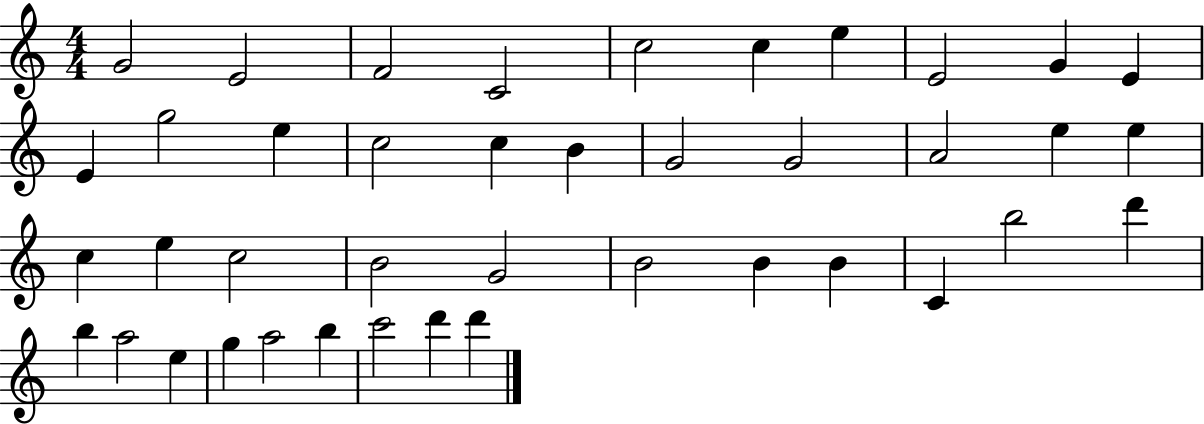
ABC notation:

X:1
T:
M:4/4
L:1/8
K:C
G4 E4 | F4 C4 | c4 c2 e2 | E4 G2 E2 |
E2 g4 e2 | c4 c2 B2 | G4 G4 | A4 e2 e2 |
c2 e2 c4 | B4 G4 | B4 B2 B2 | C2 b4 d'2 |
b2 a4 e2 | g2 a4 b2 | c'4 d'2 d'2 |]